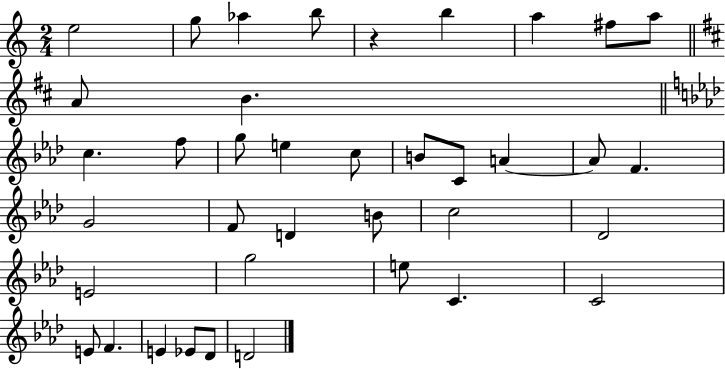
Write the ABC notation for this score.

X:1
T:
M:2/4
L:1/8
K:C
e4 | g _a2 b | z2 b2 | a2 ^f a ||
K:Bm
A B3 ||
K:Ab
c3 f | g =e2 c | =B C =A2- | =A F3 |
G4 | F =D2 =B | c4 | D4 |
=E4 | g4 | =e C3 | C4 |
=E F3 | =E2 _E D | =D4 |]